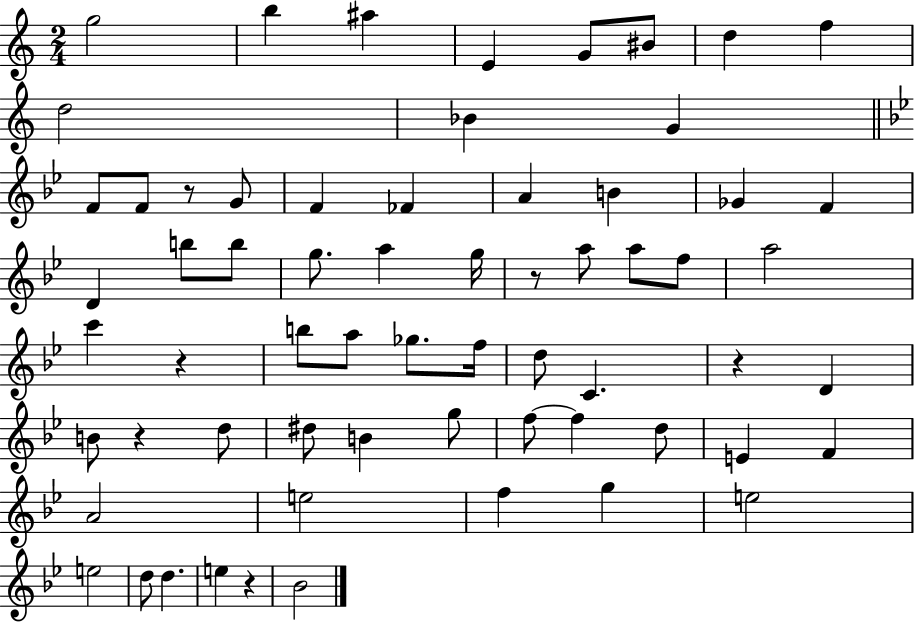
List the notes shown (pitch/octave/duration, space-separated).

G5/h B5/q A#5/q E4/q G4/e B#4/e D5/q F5/q D5/h Bb4/q G4/q F4/e F4/e R/e G4/e F4/q Fb4/q A4/q B4/q Gb4/q F4/q D4/q B5/e B5/e G5/e. A5/q G5/s R/e A5/e A5/e F5/e A5/h C6/q R/q B5/e A5/e Gb5/e. F5/s D5/e C4/q. R/q D4/q B4/e R/q D5/e D#5/e B4/q G5/e F5/e F5/q D5/e E4/q F4/q A4/h E5/h F5/q G5/q E5/h E5/h D5/e D5/q. E5/q R/q Bb4/h